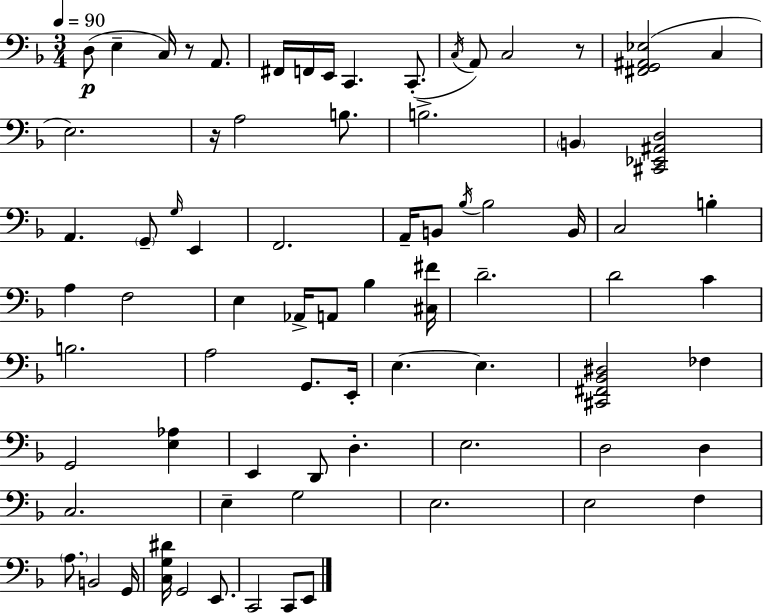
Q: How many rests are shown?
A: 3